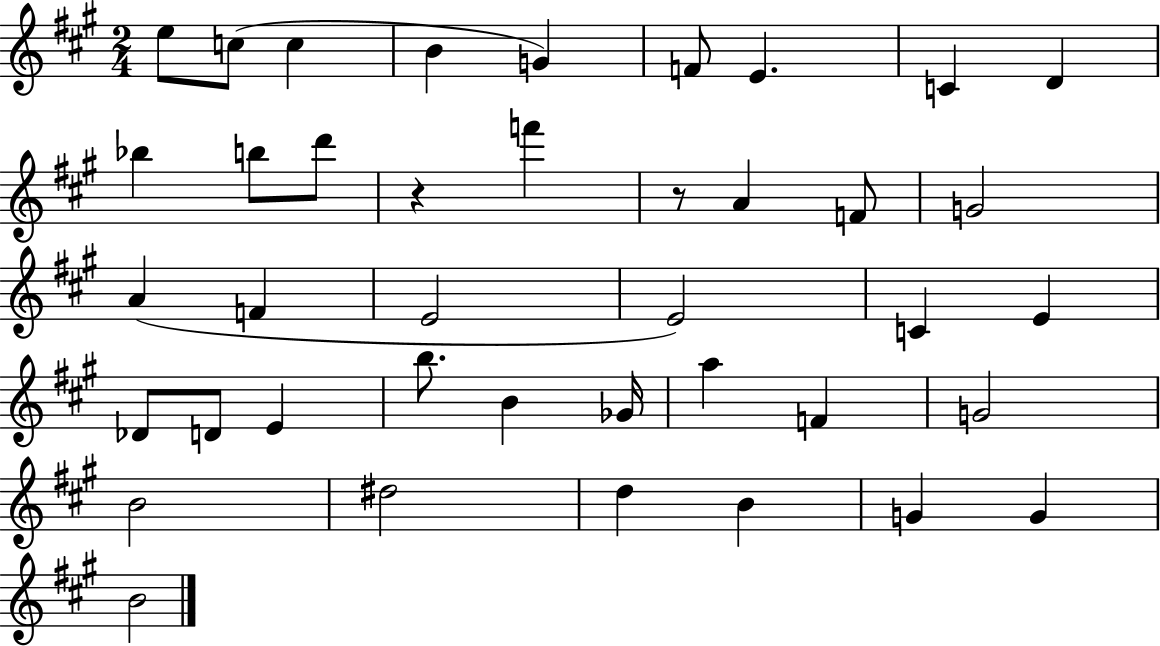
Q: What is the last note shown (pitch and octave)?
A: B4